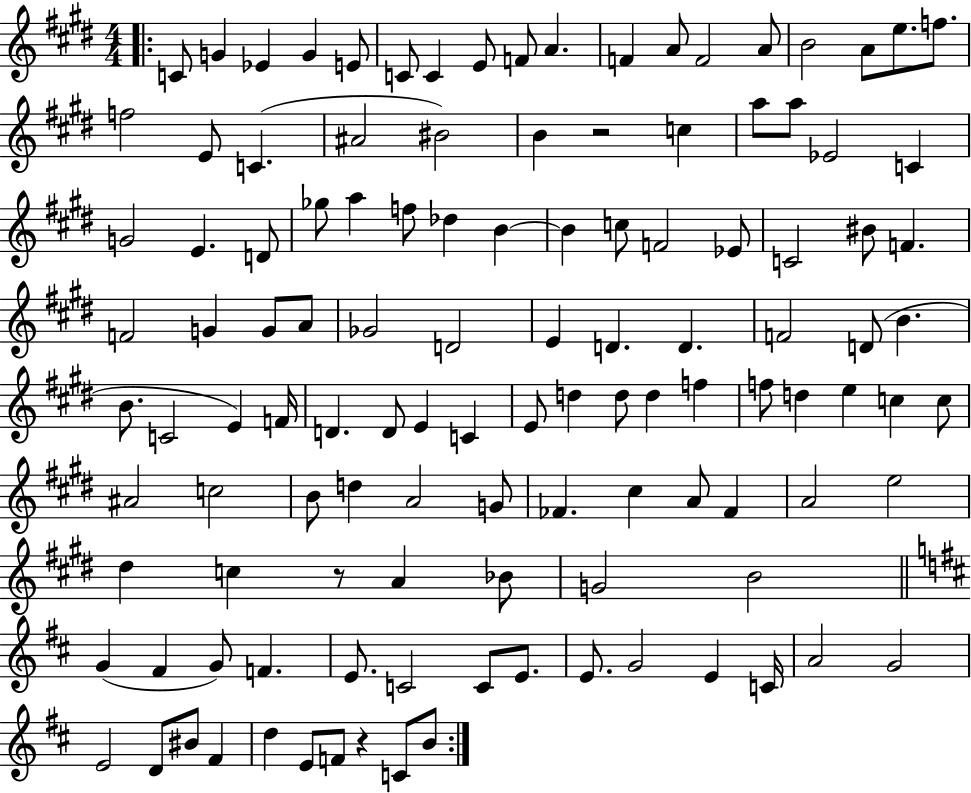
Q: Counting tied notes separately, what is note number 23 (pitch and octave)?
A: B#4